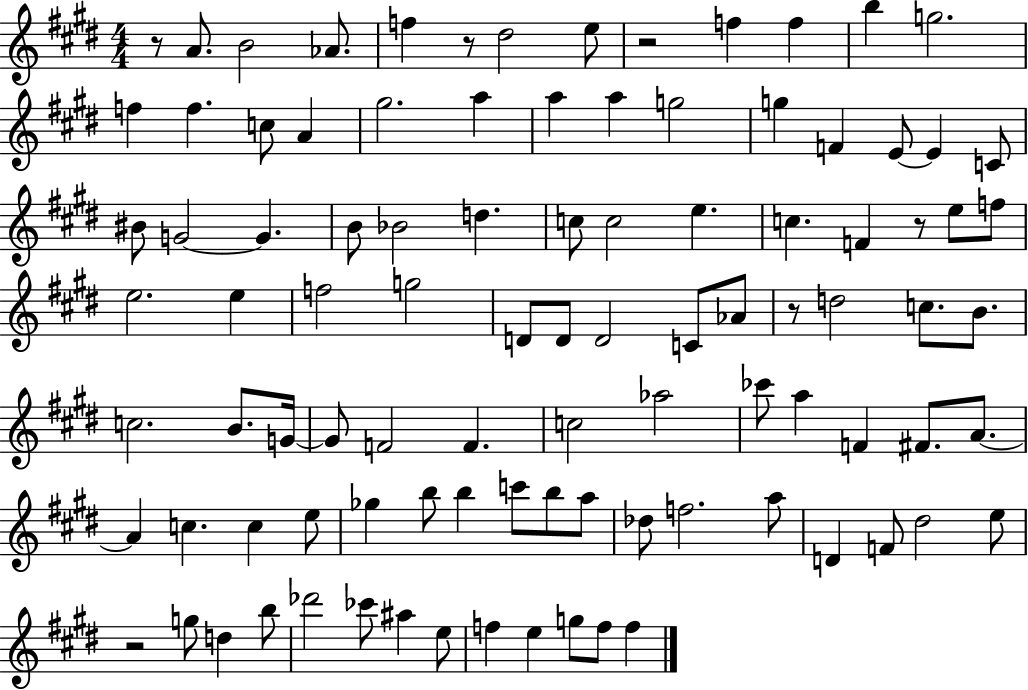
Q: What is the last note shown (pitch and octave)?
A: F5